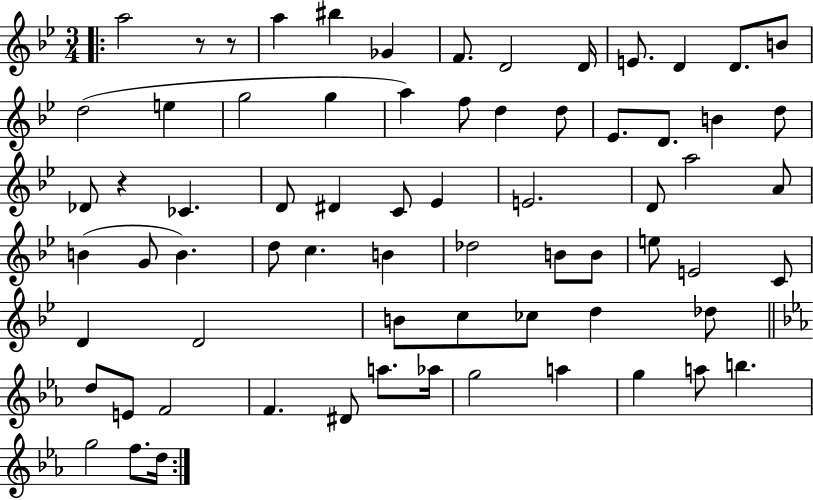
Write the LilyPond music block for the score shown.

{
  \clef treble
  \numericTimeSignature
  \time 3/4
  \key bes \major
  \repeat volta 2 { \bar ".|:" a''2 r8 r8 | a''4 bis''4 ges'4 | f'8. d'2 d'16 | e'8. d'4 d'8. b'8 | \break d''2( e''4 | g''2 g''4 | a''4) f''8 d''4 d''8 | ees'8. d'8. b'4 d''8 | \break des'8 r4 ces'4. | d'8 dis'4 c'8 ees'4 | e'2. | d'8 a''2 a'8 | \break b'4( g'8 b'4.) | d''8 c''4. b'4 | des''2 b'8 b'8 | e''8 e'2 c'8 | \break d'4 d'2 | b'8 c''8 ces''8 d''4 des''8 | \bar "||" \break \key ees \major d''8 e'8 f'2 | f'4. dis'8 a''8. aes''16 | g''2 a''4 | g''4 a''8 b''4. | \break g''2 f''8. d''16 | }
}